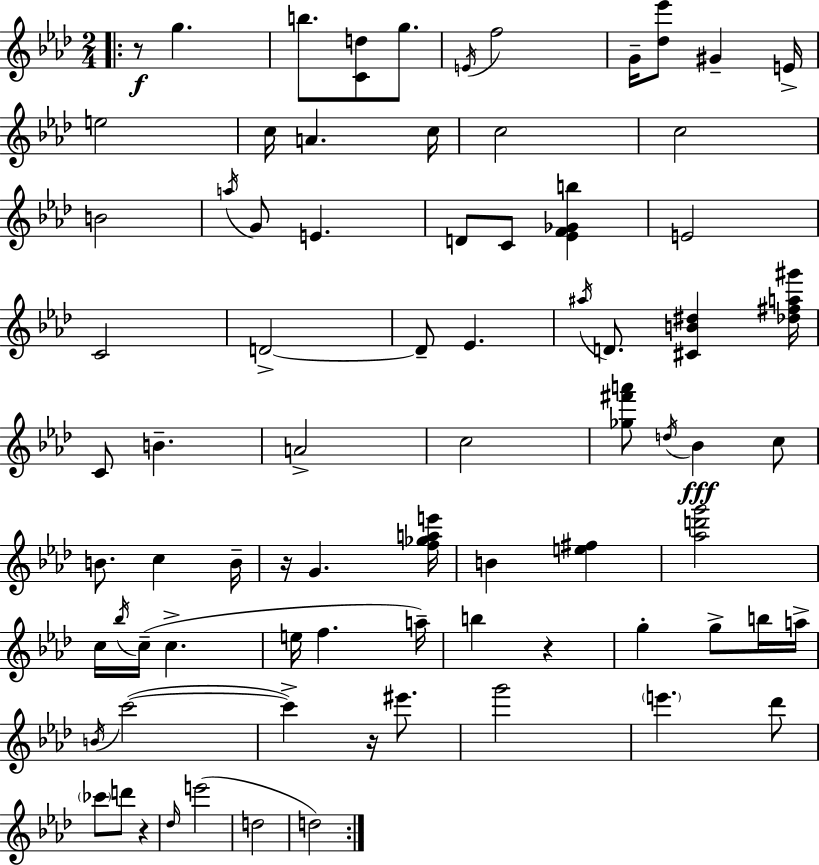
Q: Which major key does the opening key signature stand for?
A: Ab major